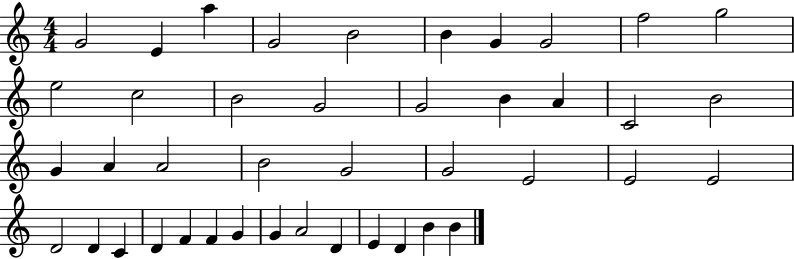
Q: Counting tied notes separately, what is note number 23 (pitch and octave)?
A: B4